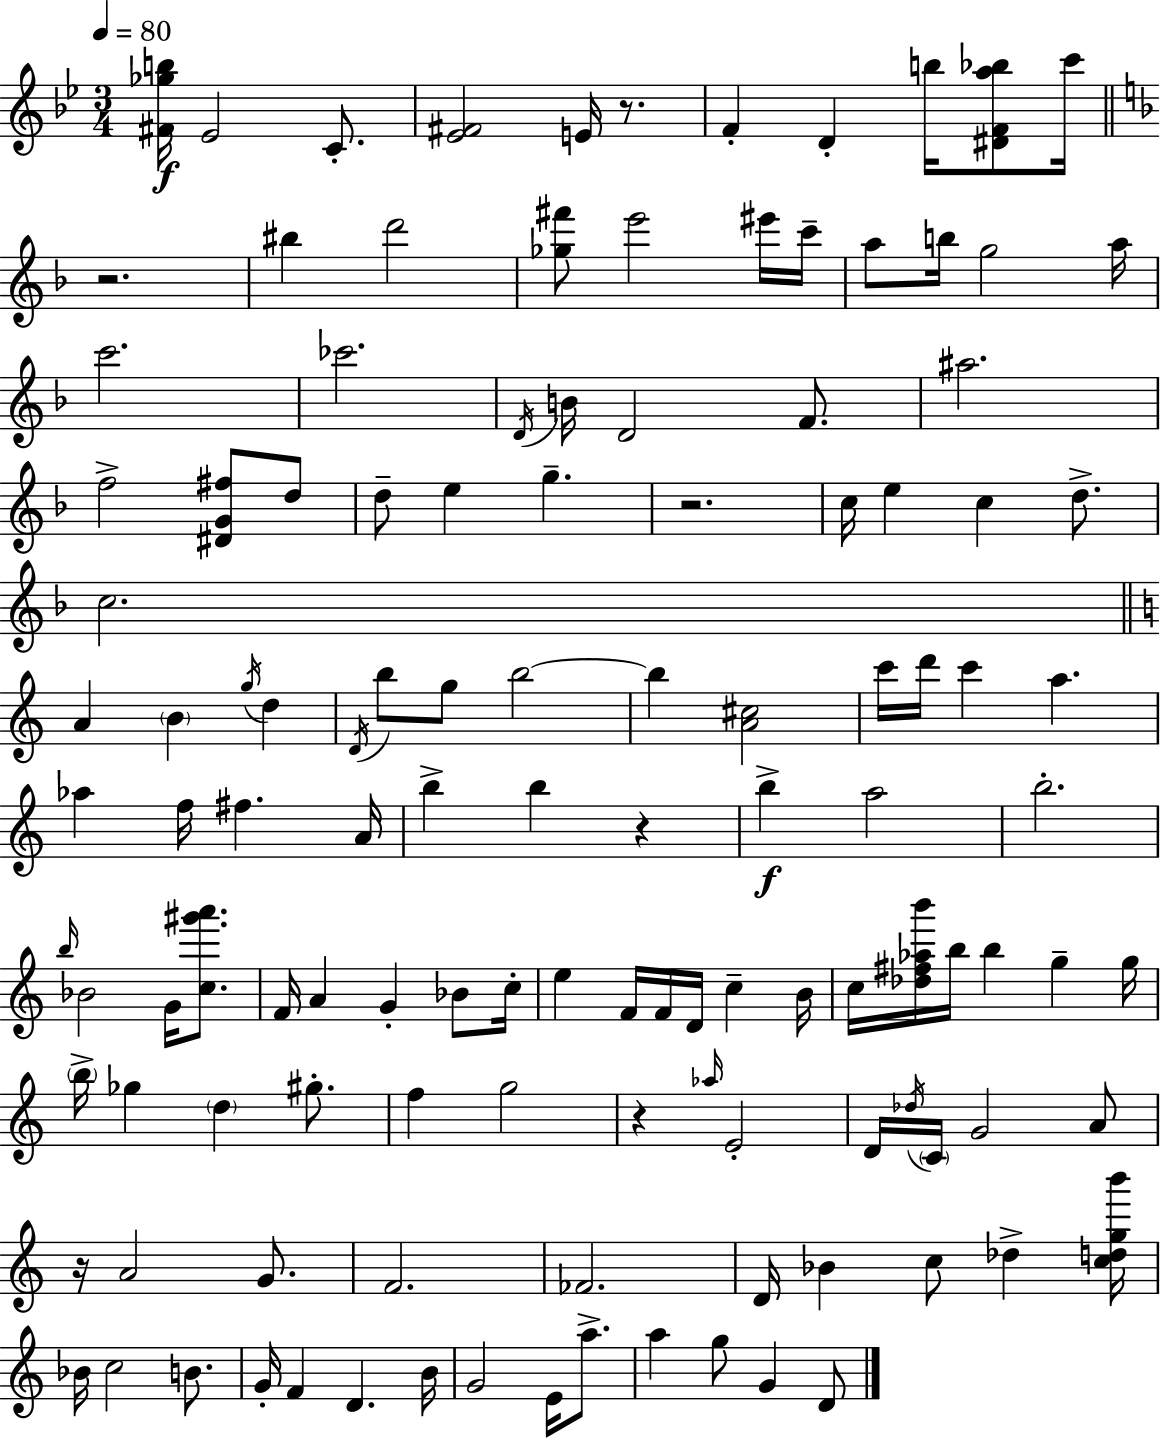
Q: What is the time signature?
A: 3/4